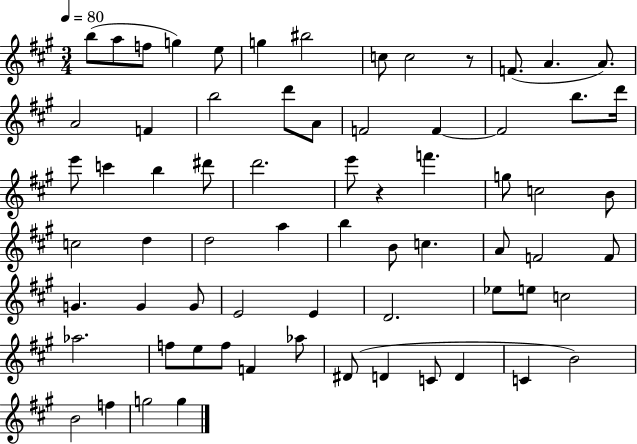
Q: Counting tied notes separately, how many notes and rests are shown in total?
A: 69